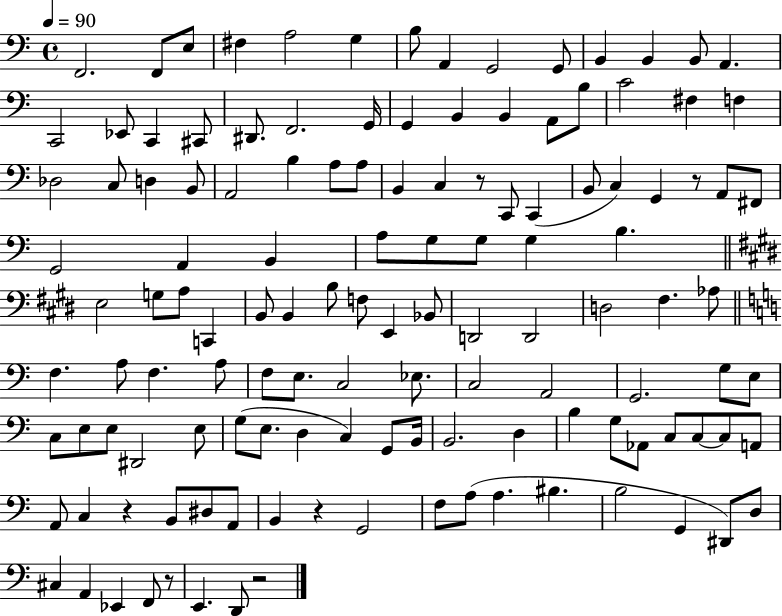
X:1
T:
M:C
L:1/8
Q:1/4=90
K:C clef=bass
F,,6 F,, E, | ^F,2 A,4 G,2 | B, A,,2 G,,4 G,, | B,,2 B,,2 B,, A,,3 |
C,,4 _E,, C,,2 ^C,, | ^D,,3/2 F,,6 G,,/2 | G,,2 B,,2 B,,2 A,, B, | C4 ^F,2 =F,2 |
_D,4 C, =D,2 B,, | A,,4 B,2 A, A, | B,,2 C,2 z C,, (C,,2 | B,, C,2) G,,2 z A,, ^F,, |
G,,4 A,,2 B,,2 | A, G, G, G,2 B,3 ||
K:E clef=bass
E,4 =G, A, =C,,2 | B,, B,,2 B, =F, E,,2 _B,, | =D,,4 =D,,4 | =D,4 F,3 _A, ||
K:Am clef=bass
F,3 A, F,3 A, | F, E,3/2 C,4 _E,3/2 | C,4 A,,4 | G,,6 G, E, |
C, E, E, ^D,,4 E, | (G, E,3/2 D,2 C,2) G,, B,,/2 | B,,6 D,2 | B,2 G, _A,, C, C,- C, =A,, |
A,, C,2 z2 B,, ^D, A,, | B,,2 z2 G,,4 | F, (A, A,3 ^B,3 | B,4 G,,2 ^D,,) =D, |
^C,2 A,,2 _E,,2 F,, z | E,,3 D,, z4 |]